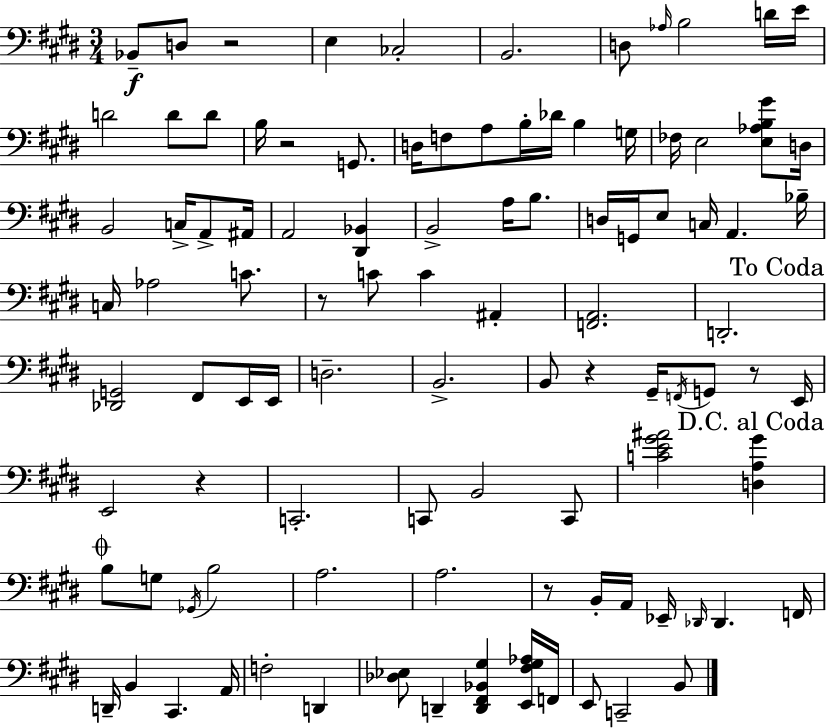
Bb2/e D3/e R/h E3/q Cb3/h B2/h. D3/e {Ab3/s} B3/h D4/s E4/s D4/h D4/e D4/e B3/s R/h G2/e. D3/s F3/e A3/e B3/s Db4/s B3/q G3/s Fb3/s E3/h [E3,Ab3,B3,G#4]/e D3/s B2/h C3/s A2/e A#2/s A2/h [D#2,Bb2]/q B2/h A3/s B3/e. D3/s G2/s E3/e C3/s A2/q. Bb3/s C3/s Ab3/h C4/e. R/e C4/e C4/q A#2/q [F2,A2]/h. D2/h. [Db2,G2]/h F#2/e E2/s E2/s D3/h. B2/h. B2/e R/q G#2/s {F2/s} G2/e R/e E2/s E2/h R/q C2/h. C2/e B2/h C2/e [C4,E4,G#4,A#4]/h [D3,A3,G#4]/q B3/e G3/e {Gb2/s} B3/h A3/h. A3/h. R/e B2/s A2/s Eb2/s {Db2/s} Db2/q. F2/s D2/s B2/q C#2/q. A2/s F3/h D2/q [Db3,Eb3]/e D2/q [D2,F#2,Bb2,G#3]/q [E2,F#3,G#3,Ab3]/s F2/s E2/e C2/h B2/e